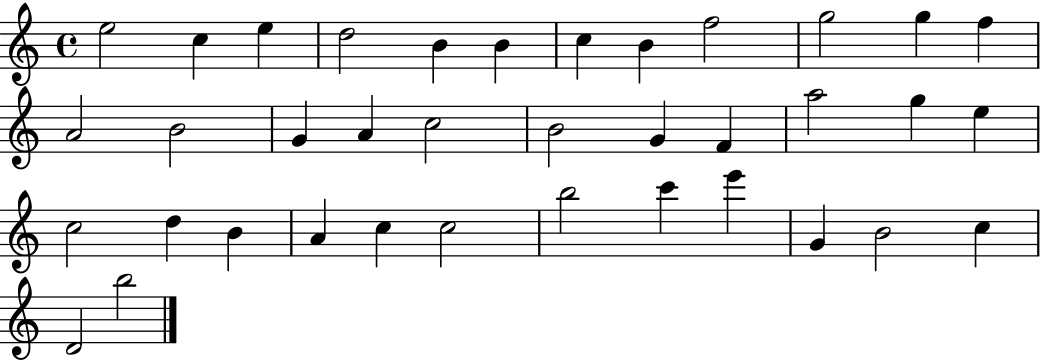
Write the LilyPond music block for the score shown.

{
  \clef treble
  \time 4/4
  \defaultTimeSignature
  \key c \major
  e''2 c''4 e''4 | d''2 b'4 b'4 | c''4 b'4 f''2 | g''2 g''4 f''4 | \break a'2 b'2 | g'4 a'4 c''2 | b'2 g'4 f'4 | a''2 g''4 e''4 | \break c''2 d''4 b'4 | a'4 c''4 c''2 | b''2 c'''4 e'''4 | g'4 b'2 c''4 | \break d'2 b''2 | \bar "|."
}